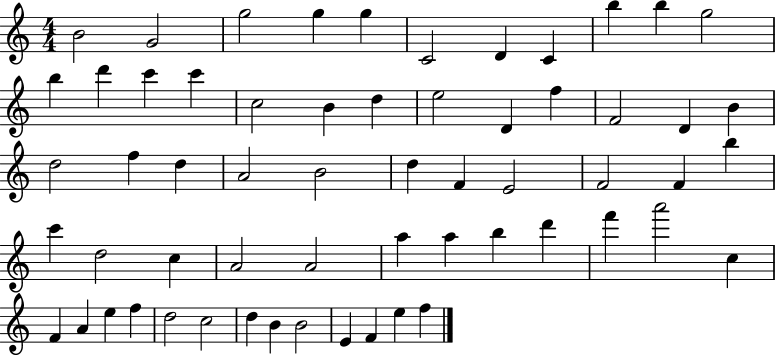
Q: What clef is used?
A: treble